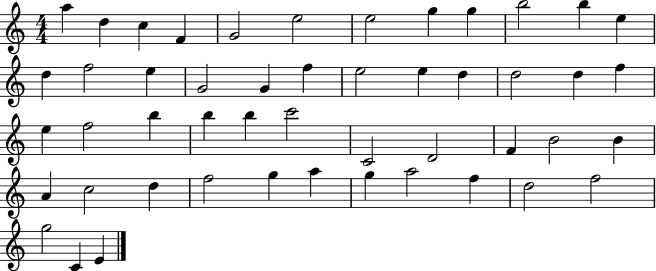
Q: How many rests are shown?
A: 0